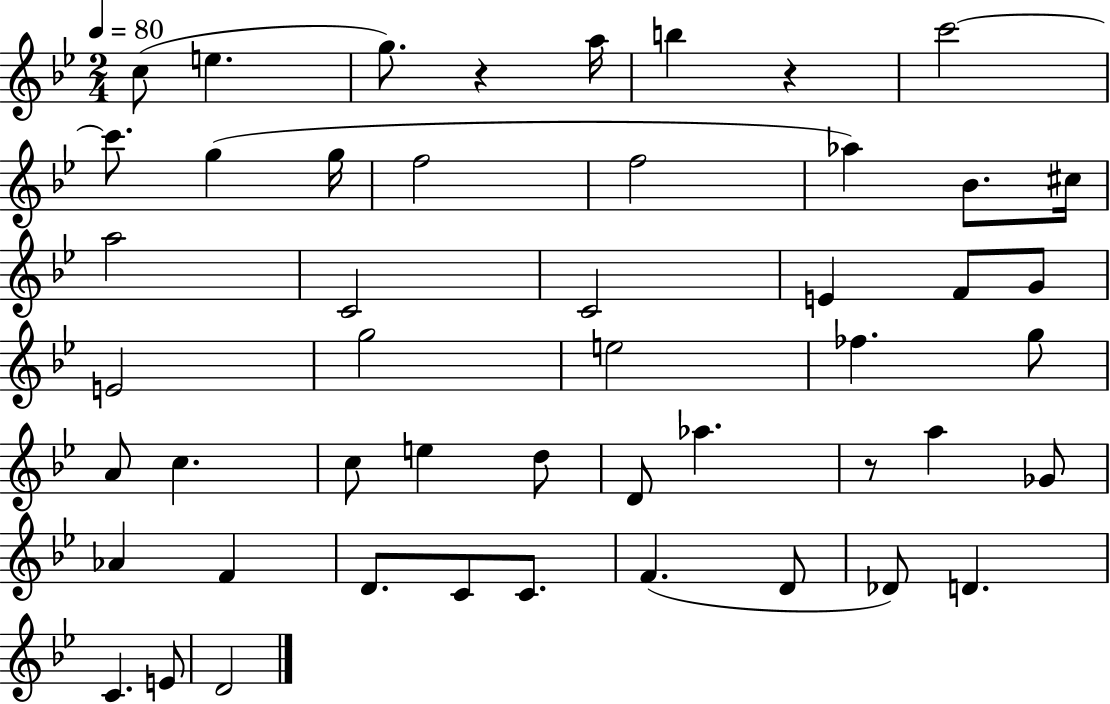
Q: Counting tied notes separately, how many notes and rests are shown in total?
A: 49